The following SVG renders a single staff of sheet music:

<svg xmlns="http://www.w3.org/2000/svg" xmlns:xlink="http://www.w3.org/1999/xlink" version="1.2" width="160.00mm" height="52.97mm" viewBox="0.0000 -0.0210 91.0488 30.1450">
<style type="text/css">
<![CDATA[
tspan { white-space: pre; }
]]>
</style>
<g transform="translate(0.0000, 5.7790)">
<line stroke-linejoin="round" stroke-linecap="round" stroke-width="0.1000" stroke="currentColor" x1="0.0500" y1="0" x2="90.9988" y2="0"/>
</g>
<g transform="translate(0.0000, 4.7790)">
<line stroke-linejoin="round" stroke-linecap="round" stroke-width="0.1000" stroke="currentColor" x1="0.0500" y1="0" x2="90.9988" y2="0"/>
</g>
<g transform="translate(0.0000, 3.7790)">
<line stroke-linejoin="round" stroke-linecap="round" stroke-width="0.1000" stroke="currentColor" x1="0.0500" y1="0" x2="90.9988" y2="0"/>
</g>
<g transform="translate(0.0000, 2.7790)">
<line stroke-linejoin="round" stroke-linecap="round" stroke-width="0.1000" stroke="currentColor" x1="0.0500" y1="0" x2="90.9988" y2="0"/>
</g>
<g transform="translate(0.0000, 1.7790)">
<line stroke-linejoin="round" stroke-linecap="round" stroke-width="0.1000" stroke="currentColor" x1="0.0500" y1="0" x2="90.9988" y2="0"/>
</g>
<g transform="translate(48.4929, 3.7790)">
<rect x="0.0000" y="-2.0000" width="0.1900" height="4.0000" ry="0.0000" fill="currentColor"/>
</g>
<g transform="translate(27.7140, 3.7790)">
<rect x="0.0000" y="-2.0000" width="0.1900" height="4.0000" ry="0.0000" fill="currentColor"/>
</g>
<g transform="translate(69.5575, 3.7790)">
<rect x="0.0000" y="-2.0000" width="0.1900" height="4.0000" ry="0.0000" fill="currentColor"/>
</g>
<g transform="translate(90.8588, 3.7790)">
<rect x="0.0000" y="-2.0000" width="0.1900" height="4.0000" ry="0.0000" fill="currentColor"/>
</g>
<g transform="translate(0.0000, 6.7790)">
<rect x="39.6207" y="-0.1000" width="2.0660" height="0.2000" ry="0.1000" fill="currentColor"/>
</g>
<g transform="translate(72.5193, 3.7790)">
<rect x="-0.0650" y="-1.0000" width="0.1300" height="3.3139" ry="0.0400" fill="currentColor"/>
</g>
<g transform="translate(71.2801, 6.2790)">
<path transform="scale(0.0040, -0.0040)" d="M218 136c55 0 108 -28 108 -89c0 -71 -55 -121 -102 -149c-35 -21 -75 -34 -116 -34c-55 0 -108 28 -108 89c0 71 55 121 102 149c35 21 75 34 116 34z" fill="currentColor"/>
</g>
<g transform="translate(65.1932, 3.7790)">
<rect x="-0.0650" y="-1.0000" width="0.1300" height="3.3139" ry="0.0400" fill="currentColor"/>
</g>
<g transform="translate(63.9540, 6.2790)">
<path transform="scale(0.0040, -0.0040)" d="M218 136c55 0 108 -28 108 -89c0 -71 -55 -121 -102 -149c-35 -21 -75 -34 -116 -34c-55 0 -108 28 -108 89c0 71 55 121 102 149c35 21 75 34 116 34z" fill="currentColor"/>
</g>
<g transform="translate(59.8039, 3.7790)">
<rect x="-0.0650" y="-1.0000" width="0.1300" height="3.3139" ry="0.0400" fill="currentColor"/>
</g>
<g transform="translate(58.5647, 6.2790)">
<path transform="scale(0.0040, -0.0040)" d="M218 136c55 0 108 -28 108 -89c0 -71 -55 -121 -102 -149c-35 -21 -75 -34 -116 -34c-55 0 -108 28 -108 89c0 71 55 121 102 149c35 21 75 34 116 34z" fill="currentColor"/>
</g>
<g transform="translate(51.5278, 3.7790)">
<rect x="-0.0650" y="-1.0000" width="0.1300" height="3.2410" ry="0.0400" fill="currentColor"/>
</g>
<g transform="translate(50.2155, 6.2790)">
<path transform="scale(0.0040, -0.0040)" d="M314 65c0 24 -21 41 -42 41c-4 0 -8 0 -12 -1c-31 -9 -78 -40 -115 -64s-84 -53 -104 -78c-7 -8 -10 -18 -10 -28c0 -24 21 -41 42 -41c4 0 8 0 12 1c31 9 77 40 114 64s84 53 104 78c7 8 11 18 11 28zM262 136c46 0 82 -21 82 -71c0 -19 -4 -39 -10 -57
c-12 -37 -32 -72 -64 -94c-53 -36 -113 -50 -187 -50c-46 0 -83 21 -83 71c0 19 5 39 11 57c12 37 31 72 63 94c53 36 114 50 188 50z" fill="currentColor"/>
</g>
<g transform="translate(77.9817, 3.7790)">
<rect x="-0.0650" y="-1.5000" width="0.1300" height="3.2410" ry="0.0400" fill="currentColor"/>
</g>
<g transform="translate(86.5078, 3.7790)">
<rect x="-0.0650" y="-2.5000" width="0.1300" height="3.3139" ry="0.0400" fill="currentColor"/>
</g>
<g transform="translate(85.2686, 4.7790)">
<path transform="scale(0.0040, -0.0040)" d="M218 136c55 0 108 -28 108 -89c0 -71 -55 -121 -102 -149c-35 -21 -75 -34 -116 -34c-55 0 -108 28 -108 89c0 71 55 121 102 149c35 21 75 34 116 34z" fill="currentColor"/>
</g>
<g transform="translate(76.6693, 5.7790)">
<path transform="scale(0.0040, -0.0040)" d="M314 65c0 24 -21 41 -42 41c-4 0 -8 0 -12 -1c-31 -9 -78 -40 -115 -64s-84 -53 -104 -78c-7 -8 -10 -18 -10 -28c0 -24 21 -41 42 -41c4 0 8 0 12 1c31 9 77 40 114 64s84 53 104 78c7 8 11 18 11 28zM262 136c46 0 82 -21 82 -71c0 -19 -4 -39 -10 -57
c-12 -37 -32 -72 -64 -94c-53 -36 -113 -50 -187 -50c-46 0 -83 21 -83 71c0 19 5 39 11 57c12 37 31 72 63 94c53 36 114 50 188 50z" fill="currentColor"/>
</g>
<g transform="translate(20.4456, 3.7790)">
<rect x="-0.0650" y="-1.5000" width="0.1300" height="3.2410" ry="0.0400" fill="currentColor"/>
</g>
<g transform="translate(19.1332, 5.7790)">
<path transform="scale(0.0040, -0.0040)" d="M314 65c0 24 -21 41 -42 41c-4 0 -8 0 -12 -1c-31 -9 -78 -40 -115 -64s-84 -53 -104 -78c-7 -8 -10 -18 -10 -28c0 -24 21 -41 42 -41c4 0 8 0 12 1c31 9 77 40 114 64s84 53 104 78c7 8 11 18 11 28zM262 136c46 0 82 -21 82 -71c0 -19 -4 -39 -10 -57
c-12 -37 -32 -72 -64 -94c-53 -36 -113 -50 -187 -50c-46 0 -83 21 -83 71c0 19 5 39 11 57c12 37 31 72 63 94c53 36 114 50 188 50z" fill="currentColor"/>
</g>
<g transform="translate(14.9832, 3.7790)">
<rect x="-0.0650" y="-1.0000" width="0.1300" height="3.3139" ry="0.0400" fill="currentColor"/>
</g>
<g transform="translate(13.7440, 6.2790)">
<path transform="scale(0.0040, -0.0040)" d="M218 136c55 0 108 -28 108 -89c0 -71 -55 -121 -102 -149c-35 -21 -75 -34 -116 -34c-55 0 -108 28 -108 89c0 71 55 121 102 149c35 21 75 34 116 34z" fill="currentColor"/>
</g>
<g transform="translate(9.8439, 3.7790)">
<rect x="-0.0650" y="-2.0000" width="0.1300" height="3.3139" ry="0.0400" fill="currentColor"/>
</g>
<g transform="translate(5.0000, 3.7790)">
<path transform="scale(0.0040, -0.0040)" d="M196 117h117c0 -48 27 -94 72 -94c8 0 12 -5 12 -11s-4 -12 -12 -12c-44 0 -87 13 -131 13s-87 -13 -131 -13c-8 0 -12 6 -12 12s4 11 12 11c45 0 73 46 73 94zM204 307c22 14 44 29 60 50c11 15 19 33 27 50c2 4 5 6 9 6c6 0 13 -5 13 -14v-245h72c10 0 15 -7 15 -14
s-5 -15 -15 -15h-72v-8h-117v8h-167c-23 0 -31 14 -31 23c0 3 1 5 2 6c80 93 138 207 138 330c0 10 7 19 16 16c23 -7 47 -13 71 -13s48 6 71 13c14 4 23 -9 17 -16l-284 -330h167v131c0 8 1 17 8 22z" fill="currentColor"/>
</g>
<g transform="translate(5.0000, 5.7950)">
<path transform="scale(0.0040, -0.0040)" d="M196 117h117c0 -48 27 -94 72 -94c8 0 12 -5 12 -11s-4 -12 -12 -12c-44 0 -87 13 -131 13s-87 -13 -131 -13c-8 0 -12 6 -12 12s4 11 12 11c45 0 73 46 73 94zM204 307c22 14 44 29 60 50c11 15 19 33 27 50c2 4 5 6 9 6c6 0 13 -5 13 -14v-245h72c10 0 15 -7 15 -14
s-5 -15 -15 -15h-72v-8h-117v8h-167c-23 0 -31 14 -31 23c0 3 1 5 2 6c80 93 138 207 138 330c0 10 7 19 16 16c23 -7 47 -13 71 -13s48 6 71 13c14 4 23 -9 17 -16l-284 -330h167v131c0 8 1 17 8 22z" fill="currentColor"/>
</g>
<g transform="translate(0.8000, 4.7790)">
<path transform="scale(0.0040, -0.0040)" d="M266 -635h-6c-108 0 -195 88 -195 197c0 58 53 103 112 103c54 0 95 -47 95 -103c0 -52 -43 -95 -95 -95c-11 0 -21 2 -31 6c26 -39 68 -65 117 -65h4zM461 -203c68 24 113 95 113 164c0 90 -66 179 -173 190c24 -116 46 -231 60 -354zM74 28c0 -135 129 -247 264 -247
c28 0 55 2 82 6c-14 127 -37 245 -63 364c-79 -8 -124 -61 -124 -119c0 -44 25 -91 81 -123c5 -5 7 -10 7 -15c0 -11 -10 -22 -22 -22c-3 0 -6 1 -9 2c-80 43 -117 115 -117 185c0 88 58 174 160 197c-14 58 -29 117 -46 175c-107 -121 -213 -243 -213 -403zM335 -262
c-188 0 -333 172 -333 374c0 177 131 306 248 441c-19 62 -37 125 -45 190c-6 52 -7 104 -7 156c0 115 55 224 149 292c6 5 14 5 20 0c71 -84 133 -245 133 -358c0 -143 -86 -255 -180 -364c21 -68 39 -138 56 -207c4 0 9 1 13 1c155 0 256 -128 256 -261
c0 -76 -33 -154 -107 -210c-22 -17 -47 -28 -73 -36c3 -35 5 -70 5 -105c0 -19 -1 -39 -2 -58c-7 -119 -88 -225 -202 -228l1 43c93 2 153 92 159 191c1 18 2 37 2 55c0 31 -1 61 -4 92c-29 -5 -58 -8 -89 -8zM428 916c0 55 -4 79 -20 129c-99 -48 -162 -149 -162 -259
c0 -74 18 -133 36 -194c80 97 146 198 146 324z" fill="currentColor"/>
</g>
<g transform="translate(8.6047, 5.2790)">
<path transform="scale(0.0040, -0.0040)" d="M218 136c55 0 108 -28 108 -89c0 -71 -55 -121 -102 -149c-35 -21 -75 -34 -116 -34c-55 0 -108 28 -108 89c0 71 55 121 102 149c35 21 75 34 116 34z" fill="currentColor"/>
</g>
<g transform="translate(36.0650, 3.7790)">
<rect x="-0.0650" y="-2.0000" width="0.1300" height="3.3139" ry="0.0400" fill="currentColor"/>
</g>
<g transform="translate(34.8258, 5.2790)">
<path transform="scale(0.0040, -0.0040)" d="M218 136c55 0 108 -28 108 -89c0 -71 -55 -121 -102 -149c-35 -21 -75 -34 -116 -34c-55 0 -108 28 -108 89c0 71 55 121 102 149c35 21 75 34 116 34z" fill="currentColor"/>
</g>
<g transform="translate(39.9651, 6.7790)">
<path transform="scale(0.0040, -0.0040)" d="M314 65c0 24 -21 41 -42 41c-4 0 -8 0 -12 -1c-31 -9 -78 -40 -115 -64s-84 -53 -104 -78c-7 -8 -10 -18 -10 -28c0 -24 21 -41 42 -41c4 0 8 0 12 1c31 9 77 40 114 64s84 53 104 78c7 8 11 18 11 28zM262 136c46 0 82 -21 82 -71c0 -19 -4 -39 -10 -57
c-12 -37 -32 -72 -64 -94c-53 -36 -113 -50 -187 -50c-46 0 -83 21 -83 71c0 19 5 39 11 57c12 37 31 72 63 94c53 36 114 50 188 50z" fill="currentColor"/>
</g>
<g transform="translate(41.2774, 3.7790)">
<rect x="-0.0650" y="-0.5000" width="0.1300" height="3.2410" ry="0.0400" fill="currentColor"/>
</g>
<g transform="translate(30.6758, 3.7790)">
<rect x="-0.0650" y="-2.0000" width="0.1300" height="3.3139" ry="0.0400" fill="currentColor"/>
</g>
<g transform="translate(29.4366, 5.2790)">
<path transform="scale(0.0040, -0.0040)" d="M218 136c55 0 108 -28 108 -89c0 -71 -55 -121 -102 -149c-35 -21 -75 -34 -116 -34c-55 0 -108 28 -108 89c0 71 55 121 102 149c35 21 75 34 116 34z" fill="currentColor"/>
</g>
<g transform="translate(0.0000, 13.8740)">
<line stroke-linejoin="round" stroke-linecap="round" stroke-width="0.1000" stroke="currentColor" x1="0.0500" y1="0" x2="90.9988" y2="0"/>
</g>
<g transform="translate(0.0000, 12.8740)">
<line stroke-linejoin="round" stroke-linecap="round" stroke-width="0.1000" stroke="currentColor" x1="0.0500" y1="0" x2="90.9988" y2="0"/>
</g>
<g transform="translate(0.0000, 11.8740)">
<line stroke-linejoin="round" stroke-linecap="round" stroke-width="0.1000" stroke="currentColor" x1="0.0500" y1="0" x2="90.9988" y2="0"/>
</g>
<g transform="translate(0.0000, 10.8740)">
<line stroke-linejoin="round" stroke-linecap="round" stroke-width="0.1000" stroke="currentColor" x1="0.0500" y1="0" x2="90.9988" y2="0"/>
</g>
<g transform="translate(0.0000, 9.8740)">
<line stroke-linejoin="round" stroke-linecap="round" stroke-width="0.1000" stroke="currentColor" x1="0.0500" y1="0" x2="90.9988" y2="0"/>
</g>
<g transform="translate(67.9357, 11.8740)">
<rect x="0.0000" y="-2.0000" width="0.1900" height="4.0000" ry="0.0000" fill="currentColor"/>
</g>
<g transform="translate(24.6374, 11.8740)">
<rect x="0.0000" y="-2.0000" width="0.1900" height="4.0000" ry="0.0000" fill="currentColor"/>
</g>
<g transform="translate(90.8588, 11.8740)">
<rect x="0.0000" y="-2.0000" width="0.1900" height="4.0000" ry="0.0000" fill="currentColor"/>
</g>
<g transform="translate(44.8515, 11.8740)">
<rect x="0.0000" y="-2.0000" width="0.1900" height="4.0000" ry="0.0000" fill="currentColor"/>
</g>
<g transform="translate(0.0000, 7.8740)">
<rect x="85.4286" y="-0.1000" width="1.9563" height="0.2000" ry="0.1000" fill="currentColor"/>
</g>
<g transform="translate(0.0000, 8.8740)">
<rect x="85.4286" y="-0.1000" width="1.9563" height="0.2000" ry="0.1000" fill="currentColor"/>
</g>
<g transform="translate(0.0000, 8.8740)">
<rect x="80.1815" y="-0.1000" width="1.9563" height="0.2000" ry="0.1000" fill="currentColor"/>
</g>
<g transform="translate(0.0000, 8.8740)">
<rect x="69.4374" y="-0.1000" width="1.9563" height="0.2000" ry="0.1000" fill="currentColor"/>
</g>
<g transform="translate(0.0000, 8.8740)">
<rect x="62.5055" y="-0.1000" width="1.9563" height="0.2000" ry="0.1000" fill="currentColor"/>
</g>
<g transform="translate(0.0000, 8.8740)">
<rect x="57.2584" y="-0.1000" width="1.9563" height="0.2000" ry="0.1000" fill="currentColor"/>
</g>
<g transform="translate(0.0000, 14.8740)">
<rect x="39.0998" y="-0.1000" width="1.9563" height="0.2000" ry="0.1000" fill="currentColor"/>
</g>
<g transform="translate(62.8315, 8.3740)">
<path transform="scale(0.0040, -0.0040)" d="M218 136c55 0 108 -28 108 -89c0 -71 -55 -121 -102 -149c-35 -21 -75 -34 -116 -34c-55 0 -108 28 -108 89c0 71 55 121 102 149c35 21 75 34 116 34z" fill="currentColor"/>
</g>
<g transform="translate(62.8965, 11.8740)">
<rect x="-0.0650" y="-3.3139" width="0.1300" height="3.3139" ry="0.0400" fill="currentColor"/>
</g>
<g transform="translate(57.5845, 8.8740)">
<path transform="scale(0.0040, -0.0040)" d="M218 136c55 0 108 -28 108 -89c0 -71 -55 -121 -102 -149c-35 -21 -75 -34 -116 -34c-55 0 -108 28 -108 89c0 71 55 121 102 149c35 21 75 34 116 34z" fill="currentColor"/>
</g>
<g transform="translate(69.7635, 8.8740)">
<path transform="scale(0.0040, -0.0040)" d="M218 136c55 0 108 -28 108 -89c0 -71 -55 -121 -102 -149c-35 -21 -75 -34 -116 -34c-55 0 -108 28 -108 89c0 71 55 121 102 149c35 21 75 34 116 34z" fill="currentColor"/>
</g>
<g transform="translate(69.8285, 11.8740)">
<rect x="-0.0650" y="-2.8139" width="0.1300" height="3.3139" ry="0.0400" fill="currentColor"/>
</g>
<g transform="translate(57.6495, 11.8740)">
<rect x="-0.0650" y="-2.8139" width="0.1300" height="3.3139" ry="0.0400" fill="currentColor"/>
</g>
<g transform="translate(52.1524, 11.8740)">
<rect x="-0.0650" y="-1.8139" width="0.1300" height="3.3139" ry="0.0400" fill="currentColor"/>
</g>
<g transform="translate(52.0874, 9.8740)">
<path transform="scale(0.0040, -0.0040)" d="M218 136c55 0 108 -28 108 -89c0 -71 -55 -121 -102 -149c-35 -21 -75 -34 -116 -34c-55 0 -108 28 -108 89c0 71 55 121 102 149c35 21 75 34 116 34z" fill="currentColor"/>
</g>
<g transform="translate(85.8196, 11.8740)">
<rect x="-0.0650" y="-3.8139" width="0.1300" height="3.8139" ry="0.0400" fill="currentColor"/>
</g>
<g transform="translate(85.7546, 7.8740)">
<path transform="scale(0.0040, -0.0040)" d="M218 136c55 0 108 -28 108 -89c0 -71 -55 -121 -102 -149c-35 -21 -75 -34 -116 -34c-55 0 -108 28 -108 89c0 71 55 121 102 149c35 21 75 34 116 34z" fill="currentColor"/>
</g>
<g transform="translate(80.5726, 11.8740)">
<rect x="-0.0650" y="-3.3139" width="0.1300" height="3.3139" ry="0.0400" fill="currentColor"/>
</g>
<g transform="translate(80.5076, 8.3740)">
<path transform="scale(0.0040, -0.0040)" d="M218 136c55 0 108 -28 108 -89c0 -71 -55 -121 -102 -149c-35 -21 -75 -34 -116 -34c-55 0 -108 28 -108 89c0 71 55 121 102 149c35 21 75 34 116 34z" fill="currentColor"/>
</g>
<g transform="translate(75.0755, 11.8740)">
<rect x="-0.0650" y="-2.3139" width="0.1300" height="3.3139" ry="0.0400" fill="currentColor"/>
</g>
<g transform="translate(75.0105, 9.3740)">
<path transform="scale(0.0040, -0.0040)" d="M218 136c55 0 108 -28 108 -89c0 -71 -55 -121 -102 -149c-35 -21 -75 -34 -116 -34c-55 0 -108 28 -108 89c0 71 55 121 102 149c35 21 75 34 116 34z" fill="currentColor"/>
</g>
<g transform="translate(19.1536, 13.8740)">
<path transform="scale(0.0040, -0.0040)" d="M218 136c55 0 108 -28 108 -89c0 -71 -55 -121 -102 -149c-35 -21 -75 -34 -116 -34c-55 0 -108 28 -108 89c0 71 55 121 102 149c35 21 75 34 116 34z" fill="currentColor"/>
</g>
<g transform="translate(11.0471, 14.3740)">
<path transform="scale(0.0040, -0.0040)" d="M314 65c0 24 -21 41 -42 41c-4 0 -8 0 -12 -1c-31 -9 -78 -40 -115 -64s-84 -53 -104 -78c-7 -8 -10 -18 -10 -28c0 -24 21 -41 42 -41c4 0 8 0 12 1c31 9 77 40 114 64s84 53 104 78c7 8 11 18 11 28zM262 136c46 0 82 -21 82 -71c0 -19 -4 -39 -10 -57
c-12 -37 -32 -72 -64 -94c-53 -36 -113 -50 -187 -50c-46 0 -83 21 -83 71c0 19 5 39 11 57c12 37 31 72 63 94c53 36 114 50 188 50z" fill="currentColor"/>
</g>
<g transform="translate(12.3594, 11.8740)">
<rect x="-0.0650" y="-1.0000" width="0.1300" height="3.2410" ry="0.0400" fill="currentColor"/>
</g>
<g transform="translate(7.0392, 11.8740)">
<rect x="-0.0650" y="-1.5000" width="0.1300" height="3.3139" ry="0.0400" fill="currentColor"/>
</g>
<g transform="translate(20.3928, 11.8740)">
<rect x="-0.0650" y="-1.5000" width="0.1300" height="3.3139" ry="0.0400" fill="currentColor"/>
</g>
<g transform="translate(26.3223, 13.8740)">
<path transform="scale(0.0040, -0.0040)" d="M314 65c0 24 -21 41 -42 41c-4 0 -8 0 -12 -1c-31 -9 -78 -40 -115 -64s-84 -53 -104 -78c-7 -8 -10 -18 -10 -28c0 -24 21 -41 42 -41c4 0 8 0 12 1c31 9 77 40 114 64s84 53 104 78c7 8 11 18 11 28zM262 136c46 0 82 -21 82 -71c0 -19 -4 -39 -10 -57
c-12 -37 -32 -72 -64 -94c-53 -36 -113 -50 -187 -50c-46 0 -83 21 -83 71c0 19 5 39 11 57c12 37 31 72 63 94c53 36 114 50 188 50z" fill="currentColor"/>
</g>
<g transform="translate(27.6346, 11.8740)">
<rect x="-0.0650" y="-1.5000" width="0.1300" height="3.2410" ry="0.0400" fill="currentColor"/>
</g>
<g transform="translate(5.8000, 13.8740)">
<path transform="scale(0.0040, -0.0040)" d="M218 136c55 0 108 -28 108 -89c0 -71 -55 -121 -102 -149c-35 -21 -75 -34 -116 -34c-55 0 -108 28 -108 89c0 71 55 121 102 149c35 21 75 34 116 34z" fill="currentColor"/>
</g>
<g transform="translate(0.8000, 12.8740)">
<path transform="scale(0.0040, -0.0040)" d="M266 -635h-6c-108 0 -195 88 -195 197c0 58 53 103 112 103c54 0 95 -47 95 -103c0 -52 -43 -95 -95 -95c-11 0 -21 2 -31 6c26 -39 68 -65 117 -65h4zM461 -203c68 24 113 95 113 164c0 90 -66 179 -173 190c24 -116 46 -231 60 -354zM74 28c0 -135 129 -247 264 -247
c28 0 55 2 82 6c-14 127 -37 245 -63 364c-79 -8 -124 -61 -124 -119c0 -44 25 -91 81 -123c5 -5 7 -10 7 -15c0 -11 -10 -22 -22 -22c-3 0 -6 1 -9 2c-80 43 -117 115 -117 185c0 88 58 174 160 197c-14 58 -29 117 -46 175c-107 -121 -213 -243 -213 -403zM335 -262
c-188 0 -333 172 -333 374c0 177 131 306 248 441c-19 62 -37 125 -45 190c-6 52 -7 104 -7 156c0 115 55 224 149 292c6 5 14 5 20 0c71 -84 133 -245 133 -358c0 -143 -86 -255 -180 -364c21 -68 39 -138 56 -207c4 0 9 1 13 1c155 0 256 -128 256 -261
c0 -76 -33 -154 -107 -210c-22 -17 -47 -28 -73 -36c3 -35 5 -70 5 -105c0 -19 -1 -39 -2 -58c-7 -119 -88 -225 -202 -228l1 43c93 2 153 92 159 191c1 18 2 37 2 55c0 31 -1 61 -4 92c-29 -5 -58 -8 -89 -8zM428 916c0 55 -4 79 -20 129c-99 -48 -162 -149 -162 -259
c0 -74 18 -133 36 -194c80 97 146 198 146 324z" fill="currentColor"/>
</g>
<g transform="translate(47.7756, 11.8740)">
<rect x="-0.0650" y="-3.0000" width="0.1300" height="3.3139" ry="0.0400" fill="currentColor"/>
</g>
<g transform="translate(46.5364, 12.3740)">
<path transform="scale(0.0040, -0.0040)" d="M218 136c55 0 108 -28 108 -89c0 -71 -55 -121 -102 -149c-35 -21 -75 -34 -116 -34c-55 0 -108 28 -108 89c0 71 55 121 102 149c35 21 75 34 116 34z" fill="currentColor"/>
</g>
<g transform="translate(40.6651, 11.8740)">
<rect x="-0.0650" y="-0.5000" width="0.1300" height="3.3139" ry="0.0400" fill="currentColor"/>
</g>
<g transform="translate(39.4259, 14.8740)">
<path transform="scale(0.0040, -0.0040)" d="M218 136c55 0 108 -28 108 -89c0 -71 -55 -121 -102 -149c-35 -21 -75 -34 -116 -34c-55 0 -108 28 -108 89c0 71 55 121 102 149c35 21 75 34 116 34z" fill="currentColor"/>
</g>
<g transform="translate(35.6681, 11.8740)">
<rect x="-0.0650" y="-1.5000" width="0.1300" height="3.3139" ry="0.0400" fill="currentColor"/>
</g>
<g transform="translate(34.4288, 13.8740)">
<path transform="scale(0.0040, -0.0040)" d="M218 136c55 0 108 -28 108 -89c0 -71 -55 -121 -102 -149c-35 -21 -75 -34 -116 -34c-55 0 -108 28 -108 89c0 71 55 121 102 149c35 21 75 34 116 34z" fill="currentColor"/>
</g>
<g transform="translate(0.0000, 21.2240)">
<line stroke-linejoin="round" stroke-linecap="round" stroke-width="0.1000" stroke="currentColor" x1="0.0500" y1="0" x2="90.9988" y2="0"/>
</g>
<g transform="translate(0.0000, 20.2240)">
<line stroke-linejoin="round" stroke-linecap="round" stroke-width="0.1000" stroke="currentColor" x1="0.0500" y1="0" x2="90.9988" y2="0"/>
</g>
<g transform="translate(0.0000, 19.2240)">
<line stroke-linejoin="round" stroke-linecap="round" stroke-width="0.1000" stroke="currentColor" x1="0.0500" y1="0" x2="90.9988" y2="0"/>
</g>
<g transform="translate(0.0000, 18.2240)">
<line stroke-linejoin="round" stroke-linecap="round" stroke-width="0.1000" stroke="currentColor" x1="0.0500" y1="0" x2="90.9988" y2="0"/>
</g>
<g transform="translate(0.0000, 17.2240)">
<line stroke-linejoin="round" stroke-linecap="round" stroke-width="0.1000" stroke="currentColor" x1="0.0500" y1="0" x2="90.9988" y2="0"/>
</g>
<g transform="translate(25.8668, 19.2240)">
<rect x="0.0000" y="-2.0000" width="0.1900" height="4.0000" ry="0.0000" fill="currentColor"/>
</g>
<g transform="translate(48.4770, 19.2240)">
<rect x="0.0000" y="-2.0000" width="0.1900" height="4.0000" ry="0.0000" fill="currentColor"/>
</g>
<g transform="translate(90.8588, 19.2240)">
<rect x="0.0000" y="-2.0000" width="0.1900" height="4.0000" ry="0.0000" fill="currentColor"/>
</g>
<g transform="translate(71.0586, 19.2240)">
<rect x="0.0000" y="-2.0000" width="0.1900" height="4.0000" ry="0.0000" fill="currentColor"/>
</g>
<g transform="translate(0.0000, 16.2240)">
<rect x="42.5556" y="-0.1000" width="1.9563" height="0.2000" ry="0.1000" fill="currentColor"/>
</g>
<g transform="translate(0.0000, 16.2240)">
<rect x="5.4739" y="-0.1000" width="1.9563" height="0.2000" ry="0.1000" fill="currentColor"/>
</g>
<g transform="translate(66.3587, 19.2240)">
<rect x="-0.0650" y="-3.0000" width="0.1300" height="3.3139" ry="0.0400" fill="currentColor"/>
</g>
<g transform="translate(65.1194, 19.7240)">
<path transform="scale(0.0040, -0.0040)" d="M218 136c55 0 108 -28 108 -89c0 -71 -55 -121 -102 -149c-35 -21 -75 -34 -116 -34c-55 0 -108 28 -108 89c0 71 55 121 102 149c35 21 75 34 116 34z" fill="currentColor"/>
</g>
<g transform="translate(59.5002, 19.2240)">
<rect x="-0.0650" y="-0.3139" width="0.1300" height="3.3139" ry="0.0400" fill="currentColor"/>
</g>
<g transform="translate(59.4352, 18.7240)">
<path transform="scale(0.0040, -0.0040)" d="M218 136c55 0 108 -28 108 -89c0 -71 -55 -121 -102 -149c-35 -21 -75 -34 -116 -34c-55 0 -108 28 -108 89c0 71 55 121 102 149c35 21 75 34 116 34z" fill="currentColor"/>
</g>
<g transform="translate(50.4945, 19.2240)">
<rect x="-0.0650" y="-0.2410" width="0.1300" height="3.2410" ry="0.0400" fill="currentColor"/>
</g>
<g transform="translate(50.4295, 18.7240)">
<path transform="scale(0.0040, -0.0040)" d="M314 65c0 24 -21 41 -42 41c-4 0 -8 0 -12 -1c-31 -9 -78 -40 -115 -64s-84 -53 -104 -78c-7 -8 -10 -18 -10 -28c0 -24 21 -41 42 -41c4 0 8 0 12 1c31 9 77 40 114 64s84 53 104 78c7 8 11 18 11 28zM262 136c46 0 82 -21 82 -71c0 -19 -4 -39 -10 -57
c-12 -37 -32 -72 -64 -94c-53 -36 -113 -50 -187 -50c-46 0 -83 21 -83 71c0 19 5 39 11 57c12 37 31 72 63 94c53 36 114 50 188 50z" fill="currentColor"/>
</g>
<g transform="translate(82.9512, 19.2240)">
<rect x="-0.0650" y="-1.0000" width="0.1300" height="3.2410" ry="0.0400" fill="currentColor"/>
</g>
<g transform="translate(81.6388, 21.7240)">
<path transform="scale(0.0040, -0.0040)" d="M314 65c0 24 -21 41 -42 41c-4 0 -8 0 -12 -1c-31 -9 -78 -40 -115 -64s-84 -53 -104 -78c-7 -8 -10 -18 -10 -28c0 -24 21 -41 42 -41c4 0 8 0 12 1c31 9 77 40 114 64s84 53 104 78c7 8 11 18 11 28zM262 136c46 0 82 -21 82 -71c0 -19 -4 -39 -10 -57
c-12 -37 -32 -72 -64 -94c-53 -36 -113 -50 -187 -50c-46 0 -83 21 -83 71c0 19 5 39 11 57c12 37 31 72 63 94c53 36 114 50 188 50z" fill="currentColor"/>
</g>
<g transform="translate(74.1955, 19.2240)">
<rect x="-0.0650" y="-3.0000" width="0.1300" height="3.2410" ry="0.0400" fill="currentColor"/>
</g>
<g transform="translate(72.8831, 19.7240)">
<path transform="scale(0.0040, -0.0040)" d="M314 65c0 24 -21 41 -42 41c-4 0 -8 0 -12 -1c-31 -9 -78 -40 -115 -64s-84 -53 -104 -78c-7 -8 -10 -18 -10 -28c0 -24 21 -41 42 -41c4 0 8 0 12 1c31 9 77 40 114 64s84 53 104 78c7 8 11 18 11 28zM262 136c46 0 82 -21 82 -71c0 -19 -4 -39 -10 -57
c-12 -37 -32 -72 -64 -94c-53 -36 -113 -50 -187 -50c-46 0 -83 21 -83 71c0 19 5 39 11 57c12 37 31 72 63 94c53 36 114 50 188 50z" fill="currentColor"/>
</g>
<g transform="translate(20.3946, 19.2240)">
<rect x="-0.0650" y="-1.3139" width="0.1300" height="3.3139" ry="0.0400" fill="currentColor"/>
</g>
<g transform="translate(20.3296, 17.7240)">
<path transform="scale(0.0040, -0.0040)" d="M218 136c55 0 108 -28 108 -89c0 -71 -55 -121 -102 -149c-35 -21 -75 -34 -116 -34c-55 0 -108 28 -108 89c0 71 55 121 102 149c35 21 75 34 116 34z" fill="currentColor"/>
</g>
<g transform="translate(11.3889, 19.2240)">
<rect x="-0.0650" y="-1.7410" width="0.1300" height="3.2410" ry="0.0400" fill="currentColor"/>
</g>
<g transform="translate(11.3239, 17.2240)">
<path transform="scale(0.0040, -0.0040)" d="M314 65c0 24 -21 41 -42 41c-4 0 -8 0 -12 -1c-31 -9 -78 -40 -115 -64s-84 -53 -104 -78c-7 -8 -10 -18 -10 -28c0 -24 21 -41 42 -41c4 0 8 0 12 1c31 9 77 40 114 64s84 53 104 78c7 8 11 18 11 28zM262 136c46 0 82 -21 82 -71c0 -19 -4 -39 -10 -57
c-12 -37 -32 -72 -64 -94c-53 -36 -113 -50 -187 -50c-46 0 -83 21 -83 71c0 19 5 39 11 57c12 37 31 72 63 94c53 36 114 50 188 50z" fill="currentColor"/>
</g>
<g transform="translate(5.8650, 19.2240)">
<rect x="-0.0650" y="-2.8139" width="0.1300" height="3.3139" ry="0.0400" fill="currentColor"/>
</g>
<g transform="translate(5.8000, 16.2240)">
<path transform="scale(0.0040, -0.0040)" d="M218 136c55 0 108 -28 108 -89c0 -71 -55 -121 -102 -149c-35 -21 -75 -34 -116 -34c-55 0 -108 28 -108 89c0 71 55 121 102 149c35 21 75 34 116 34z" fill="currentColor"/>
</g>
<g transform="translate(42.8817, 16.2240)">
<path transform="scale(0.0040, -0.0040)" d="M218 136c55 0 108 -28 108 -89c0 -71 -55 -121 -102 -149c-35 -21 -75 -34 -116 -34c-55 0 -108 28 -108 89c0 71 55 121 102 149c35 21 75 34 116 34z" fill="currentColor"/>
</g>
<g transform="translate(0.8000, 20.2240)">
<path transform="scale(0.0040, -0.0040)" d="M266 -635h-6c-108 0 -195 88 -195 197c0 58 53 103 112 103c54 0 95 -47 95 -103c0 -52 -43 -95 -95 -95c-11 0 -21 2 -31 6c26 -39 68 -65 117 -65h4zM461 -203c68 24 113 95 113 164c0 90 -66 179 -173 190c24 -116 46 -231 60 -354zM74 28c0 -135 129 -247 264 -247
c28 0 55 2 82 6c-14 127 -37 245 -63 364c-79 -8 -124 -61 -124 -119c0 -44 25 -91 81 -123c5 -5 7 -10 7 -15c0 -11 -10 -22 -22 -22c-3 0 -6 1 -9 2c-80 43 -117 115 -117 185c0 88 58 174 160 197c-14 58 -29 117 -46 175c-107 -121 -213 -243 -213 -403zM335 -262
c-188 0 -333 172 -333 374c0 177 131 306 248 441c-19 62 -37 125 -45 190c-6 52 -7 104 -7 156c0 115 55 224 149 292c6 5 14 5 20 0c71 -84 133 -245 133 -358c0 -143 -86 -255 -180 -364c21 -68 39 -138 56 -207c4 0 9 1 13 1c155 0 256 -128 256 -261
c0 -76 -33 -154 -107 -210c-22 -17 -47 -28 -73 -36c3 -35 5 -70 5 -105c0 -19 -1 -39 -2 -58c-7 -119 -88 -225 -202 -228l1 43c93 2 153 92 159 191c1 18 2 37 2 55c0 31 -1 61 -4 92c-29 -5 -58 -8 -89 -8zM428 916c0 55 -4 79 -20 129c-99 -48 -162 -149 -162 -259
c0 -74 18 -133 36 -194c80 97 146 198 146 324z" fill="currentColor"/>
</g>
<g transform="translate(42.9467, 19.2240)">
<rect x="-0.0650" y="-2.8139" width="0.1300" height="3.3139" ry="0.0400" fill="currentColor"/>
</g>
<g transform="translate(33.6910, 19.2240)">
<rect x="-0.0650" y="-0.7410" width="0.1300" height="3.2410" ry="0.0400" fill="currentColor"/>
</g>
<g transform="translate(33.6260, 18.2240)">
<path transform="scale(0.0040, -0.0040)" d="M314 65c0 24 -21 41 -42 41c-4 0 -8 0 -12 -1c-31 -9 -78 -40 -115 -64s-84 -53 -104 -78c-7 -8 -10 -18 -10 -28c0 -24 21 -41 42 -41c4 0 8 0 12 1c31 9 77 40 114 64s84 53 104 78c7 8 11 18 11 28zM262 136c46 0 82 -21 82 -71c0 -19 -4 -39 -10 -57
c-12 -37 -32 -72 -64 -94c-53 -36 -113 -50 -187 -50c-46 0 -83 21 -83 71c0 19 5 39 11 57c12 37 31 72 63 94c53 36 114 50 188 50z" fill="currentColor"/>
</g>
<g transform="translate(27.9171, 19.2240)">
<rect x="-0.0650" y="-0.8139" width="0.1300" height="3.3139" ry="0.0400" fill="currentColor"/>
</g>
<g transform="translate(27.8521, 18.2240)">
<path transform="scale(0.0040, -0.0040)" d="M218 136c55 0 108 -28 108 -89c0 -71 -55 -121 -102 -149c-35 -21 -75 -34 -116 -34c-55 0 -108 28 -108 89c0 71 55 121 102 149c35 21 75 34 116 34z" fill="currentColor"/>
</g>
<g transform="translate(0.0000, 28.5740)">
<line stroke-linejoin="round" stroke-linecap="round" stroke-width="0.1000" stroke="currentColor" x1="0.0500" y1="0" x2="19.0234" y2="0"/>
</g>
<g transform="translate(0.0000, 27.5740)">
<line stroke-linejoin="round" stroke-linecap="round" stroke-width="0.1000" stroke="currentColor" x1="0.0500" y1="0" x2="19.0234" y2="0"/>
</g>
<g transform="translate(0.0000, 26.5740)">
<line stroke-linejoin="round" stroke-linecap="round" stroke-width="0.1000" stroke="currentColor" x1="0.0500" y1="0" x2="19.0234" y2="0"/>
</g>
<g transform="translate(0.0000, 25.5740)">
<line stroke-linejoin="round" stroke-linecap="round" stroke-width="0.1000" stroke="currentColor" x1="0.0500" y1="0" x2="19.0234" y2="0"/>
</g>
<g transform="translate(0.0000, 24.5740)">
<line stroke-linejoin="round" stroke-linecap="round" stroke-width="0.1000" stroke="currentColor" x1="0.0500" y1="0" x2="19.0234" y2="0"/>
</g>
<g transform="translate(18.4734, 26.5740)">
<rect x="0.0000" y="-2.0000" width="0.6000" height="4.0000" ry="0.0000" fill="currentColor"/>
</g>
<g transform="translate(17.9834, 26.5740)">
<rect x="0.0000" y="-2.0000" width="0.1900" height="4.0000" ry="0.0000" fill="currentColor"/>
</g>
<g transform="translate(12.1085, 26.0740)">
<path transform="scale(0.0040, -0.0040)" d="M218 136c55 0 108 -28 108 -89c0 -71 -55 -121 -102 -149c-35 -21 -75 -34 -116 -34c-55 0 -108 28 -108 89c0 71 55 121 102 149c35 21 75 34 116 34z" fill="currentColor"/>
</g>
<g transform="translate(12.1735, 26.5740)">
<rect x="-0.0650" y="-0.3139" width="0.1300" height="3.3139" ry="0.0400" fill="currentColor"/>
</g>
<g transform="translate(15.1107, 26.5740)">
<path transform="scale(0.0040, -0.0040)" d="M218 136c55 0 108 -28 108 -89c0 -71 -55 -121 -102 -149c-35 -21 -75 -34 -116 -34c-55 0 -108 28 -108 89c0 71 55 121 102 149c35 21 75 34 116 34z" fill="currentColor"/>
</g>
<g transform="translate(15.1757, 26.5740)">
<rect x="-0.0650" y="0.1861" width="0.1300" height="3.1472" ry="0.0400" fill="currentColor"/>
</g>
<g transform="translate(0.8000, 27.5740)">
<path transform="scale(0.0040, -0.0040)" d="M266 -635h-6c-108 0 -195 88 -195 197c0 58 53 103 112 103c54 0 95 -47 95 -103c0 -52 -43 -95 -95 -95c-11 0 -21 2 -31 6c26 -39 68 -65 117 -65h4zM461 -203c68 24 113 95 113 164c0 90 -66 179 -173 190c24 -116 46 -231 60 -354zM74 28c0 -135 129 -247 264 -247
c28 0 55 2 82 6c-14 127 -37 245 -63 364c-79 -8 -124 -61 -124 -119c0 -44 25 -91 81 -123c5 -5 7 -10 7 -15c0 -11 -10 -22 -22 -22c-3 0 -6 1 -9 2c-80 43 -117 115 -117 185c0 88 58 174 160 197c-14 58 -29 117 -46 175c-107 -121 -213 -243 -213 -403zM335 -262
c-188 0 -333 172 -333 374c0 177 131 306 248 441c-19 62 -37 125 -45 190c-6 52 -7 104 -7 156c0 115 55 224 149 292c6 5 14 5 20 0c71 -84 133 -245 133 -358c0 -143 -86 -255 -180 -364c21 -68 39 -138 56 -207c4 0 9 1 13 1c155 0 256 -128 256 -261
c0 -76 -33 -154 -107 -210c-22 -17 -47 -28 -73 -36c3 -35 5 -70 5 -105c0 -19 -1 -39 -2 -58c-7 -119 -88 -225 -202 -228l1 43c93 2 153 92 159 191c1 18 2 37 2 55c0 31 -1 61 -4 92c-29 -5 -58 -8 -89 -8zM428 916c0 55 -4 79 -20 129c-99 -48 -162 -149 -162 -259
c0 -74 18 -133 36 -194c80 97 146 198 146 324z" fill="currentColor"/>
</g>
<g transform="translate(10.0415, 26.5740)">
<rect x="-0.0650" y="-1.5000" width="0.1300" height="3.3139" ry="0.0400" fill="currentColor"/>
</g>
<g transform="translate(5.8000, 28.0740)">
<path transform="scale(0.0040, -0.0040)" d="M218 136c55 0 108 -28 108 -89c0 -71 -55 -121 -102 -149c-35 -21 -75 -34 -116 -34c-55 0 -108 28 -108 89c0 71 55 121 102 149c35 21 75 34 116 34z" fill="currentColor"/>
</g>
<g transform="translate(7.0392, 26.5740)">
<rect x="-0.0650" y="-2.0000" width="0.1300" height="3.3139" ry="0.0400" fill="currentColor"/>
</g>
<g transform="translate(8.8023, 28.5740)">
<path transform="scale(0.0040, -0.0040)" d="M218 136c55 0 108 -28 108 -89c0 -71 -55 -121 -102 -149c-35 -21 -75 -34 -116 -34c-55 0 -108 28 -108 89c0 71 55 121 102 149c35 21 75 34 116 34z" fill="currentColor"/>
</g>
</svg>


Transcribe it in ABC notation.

X:1
T:
M:4/4
L:1/8
K:C
F2 D2 E4 | F2 F2 C4 | D4 D2 D2 | D2 E4 G2 |
E2 D4 E2 | E4 E2 C2 | A2 f2 a2 b2 | a2 g2 b2 c'2 |
a2 f4 e2 | d2 d4 a2 | c4 c2 A2 | A4 D4 |
F2 E2 c2 B2 |]